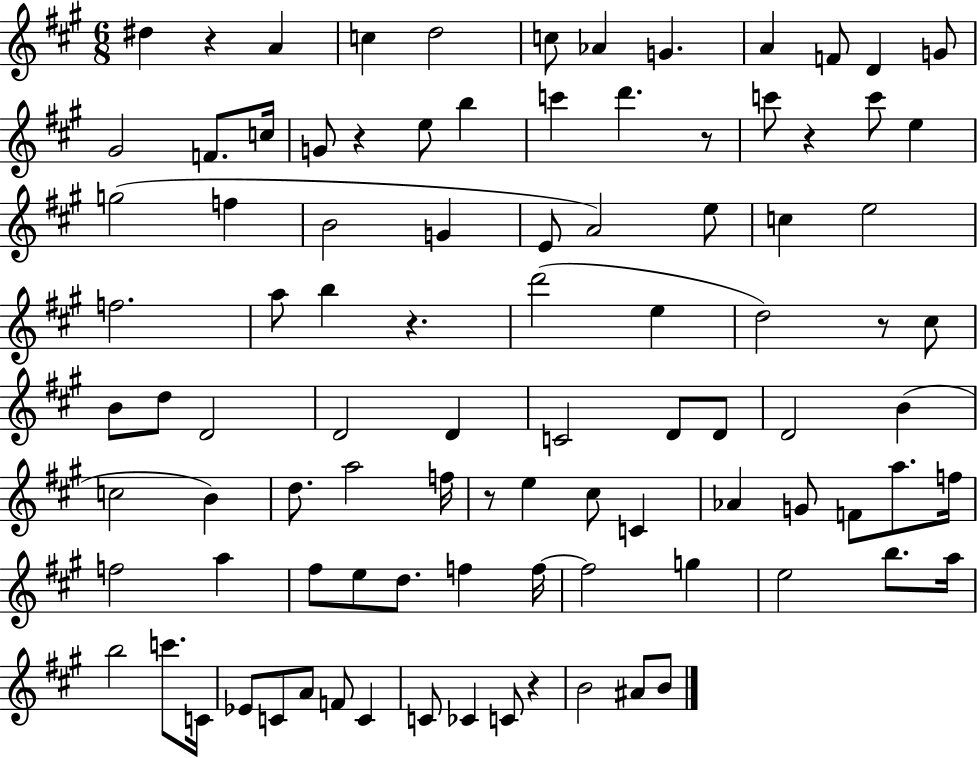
D#5/q R/q A4/q C5/q D5/h C5/e Ab4/q G4/q. A4/q F4/e D4/q G4/e G#4/h F4/e. C5/s G4/e R/q E5/e B5/q C6/q D6/q. R/e C6/e R/q C6/e E5/q G5/h F5/q B4/h G4/q E4/e A4/h E5/e C5/q E5/h F5/h. A5/e B5/q R/q. D6/h E5/q D5/h R/e C#5/e B4/e D5/e D4/h D4/h D4/q C4/h D4/e D4/e D4/h B4/q C5/h B4/q D5/e. A5/h F5/s R/e E5/q C#5/e C4/q Ab4/q G4/e F4/e A5/e. F5/s F5/h A5/q F#5/e E5/e D5/e. F5/q F5/s F5/h G5/q E5/h B5/e. A5/s B5/h C6/e. C4/s Eb4/e C4/e A4/e F4/e C4/q C4/e Cb4/q C4/e R/q B4/h A#4/e B4/e